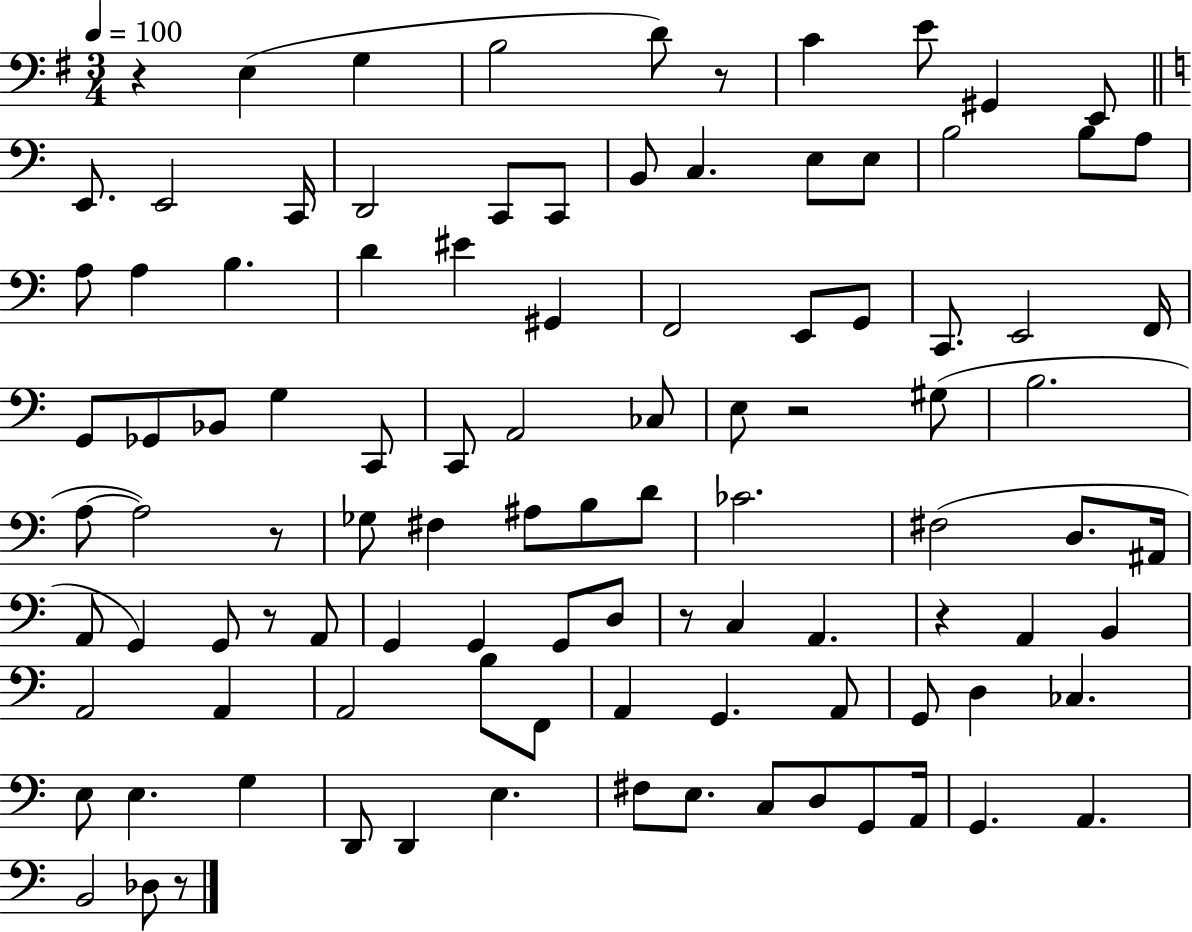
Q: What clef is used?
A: bass